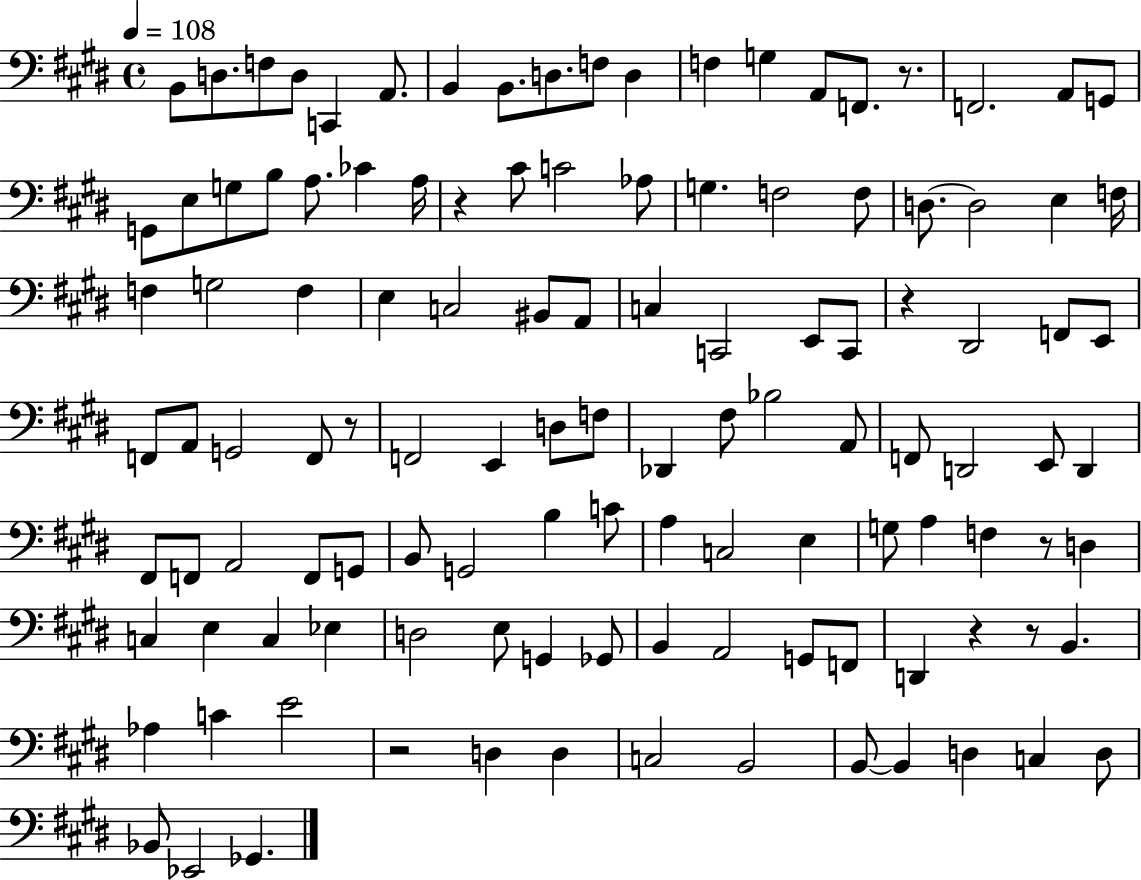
{
  \clef bass
  \time 4/4
  \defaultTimeSignature
  \key e \major
  \tempo 4 = 108
  b,8 d8. f8 d8 c,4 a,8. | b,4 b,8. d8. f8 d4 | f4 g4 a,8 f,8. r8. | f,2. a,8 g,8 | \break g,8 e8 g8 b8 a8. ces'4 a16 | r4 cis'8 c'2 aes8 | g4. f2 f8 | d8.~ d2 e4 f16 | \break f4 g2 f4 | e4 c2 bis,8 a,8 | c4 c,2 e,8 c,8 | r4 dis,2 f,8 e,8 | \break f,8 a,8 g,2 f,8 r8 | f,2 e,4 d8 f8 | des,4 fis8 bes2 a,8 | f,8 d,2 e,8 d,4 | \break fis,8 f,8 a,2 f,8 g,8 | b,8 g,2 b4 c'8 | a4 c2 e4 | g8 a4 f4 r8 d4 | \break c4 e4 c4 ees4 | d2 e8 g,4 ges,8 | b,4 a,2 g,8 f,8 | d,4 r4 r8 b,4. | \break aes4 c'4 e'2 | r2 d4 d4 | c2 b,2 | b,8~ b,4 d4 c4 d8 | \break bes,8 ees,2 ges,4. | \bar "|."
}